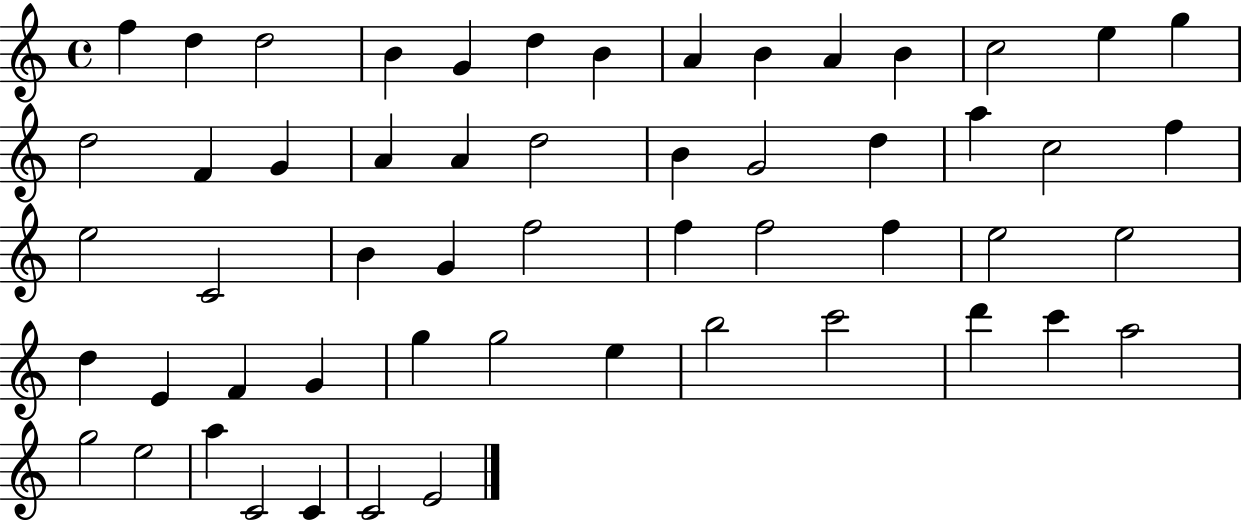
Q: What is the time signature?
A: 4/4